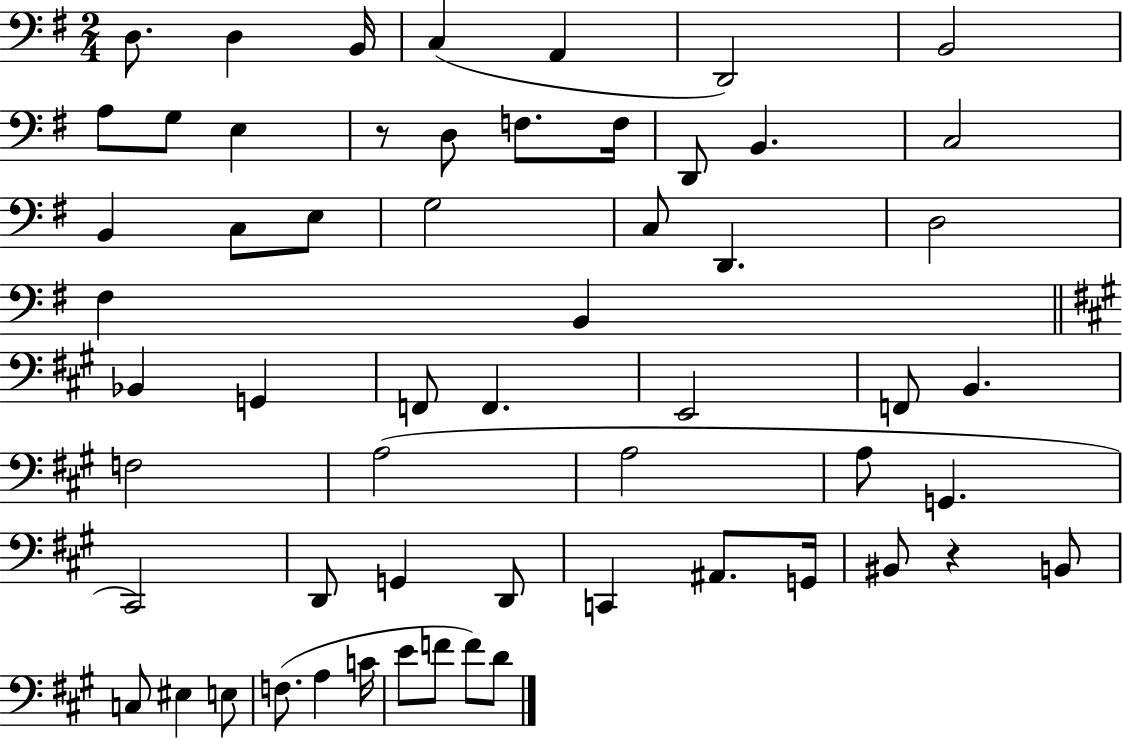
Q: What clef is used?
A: bass